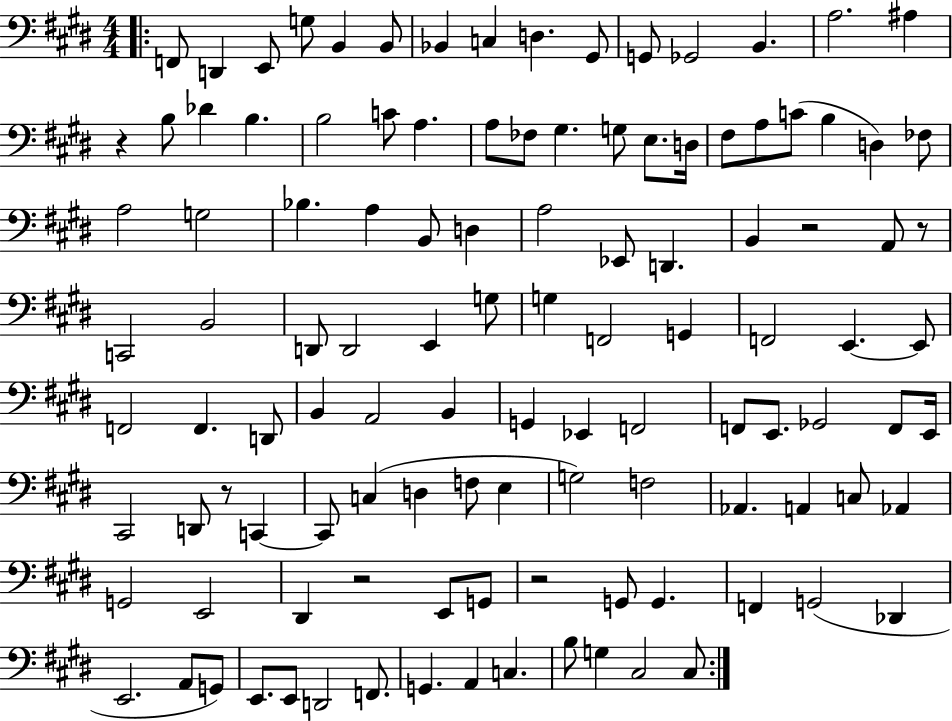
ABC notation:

X:1
T:
M:4/4
L:1/8
K:E clef=bass
|: =F,, =D,,2 E,, =G, B,,2 B,, | _B,,2 =C,2 =D,3 G,, | =G,, _G,,4 B,,3 | A,6 ^A,2 |
z2 B, _D2 B,3 | B,4 =C A,3 | A, _F, G,3 =G, E,3/2 =D,/2 | F, A, (=C B,2 =D,2) _F, |
A,4 =G,4 | _B,3 A,2 =B,, =D,2 | A,4 _E,, =D,,3 | B,,2 z4 A,, z |
=C,,4 B,,4 | =D,, =D,,4 E,,2 =G, | =G,2 =F,,4 =G,,2 | =F,,4 E,,3- E,, |
=F,,4 =F,,3 =D,, | B,,2 A,,4 B,,2 | =G,,2 _E,,2 =F,,4 | =F,, E,,3/2 _G,,4 =F,, E,,/2 |
C,,4 =D,, z =C,,2- | =C,, (=C,2 =D,2 =F, E,2 | =G,4) =F,4 | _A,,3 =A,,2 =C, _A,,2 |
=G,,4 E,,4 | D,,2 z4 E,, =G,, | z4 =G,, =G,,3 | =F,,2 (=G,,4 _D,,2 |
E,,6 A,, =G,,) | E,,3/2 E,, =D,,4 =F,,3/2 | =G,,3 A,,2 =C,3 | B, =G,2 C,4 C, :|